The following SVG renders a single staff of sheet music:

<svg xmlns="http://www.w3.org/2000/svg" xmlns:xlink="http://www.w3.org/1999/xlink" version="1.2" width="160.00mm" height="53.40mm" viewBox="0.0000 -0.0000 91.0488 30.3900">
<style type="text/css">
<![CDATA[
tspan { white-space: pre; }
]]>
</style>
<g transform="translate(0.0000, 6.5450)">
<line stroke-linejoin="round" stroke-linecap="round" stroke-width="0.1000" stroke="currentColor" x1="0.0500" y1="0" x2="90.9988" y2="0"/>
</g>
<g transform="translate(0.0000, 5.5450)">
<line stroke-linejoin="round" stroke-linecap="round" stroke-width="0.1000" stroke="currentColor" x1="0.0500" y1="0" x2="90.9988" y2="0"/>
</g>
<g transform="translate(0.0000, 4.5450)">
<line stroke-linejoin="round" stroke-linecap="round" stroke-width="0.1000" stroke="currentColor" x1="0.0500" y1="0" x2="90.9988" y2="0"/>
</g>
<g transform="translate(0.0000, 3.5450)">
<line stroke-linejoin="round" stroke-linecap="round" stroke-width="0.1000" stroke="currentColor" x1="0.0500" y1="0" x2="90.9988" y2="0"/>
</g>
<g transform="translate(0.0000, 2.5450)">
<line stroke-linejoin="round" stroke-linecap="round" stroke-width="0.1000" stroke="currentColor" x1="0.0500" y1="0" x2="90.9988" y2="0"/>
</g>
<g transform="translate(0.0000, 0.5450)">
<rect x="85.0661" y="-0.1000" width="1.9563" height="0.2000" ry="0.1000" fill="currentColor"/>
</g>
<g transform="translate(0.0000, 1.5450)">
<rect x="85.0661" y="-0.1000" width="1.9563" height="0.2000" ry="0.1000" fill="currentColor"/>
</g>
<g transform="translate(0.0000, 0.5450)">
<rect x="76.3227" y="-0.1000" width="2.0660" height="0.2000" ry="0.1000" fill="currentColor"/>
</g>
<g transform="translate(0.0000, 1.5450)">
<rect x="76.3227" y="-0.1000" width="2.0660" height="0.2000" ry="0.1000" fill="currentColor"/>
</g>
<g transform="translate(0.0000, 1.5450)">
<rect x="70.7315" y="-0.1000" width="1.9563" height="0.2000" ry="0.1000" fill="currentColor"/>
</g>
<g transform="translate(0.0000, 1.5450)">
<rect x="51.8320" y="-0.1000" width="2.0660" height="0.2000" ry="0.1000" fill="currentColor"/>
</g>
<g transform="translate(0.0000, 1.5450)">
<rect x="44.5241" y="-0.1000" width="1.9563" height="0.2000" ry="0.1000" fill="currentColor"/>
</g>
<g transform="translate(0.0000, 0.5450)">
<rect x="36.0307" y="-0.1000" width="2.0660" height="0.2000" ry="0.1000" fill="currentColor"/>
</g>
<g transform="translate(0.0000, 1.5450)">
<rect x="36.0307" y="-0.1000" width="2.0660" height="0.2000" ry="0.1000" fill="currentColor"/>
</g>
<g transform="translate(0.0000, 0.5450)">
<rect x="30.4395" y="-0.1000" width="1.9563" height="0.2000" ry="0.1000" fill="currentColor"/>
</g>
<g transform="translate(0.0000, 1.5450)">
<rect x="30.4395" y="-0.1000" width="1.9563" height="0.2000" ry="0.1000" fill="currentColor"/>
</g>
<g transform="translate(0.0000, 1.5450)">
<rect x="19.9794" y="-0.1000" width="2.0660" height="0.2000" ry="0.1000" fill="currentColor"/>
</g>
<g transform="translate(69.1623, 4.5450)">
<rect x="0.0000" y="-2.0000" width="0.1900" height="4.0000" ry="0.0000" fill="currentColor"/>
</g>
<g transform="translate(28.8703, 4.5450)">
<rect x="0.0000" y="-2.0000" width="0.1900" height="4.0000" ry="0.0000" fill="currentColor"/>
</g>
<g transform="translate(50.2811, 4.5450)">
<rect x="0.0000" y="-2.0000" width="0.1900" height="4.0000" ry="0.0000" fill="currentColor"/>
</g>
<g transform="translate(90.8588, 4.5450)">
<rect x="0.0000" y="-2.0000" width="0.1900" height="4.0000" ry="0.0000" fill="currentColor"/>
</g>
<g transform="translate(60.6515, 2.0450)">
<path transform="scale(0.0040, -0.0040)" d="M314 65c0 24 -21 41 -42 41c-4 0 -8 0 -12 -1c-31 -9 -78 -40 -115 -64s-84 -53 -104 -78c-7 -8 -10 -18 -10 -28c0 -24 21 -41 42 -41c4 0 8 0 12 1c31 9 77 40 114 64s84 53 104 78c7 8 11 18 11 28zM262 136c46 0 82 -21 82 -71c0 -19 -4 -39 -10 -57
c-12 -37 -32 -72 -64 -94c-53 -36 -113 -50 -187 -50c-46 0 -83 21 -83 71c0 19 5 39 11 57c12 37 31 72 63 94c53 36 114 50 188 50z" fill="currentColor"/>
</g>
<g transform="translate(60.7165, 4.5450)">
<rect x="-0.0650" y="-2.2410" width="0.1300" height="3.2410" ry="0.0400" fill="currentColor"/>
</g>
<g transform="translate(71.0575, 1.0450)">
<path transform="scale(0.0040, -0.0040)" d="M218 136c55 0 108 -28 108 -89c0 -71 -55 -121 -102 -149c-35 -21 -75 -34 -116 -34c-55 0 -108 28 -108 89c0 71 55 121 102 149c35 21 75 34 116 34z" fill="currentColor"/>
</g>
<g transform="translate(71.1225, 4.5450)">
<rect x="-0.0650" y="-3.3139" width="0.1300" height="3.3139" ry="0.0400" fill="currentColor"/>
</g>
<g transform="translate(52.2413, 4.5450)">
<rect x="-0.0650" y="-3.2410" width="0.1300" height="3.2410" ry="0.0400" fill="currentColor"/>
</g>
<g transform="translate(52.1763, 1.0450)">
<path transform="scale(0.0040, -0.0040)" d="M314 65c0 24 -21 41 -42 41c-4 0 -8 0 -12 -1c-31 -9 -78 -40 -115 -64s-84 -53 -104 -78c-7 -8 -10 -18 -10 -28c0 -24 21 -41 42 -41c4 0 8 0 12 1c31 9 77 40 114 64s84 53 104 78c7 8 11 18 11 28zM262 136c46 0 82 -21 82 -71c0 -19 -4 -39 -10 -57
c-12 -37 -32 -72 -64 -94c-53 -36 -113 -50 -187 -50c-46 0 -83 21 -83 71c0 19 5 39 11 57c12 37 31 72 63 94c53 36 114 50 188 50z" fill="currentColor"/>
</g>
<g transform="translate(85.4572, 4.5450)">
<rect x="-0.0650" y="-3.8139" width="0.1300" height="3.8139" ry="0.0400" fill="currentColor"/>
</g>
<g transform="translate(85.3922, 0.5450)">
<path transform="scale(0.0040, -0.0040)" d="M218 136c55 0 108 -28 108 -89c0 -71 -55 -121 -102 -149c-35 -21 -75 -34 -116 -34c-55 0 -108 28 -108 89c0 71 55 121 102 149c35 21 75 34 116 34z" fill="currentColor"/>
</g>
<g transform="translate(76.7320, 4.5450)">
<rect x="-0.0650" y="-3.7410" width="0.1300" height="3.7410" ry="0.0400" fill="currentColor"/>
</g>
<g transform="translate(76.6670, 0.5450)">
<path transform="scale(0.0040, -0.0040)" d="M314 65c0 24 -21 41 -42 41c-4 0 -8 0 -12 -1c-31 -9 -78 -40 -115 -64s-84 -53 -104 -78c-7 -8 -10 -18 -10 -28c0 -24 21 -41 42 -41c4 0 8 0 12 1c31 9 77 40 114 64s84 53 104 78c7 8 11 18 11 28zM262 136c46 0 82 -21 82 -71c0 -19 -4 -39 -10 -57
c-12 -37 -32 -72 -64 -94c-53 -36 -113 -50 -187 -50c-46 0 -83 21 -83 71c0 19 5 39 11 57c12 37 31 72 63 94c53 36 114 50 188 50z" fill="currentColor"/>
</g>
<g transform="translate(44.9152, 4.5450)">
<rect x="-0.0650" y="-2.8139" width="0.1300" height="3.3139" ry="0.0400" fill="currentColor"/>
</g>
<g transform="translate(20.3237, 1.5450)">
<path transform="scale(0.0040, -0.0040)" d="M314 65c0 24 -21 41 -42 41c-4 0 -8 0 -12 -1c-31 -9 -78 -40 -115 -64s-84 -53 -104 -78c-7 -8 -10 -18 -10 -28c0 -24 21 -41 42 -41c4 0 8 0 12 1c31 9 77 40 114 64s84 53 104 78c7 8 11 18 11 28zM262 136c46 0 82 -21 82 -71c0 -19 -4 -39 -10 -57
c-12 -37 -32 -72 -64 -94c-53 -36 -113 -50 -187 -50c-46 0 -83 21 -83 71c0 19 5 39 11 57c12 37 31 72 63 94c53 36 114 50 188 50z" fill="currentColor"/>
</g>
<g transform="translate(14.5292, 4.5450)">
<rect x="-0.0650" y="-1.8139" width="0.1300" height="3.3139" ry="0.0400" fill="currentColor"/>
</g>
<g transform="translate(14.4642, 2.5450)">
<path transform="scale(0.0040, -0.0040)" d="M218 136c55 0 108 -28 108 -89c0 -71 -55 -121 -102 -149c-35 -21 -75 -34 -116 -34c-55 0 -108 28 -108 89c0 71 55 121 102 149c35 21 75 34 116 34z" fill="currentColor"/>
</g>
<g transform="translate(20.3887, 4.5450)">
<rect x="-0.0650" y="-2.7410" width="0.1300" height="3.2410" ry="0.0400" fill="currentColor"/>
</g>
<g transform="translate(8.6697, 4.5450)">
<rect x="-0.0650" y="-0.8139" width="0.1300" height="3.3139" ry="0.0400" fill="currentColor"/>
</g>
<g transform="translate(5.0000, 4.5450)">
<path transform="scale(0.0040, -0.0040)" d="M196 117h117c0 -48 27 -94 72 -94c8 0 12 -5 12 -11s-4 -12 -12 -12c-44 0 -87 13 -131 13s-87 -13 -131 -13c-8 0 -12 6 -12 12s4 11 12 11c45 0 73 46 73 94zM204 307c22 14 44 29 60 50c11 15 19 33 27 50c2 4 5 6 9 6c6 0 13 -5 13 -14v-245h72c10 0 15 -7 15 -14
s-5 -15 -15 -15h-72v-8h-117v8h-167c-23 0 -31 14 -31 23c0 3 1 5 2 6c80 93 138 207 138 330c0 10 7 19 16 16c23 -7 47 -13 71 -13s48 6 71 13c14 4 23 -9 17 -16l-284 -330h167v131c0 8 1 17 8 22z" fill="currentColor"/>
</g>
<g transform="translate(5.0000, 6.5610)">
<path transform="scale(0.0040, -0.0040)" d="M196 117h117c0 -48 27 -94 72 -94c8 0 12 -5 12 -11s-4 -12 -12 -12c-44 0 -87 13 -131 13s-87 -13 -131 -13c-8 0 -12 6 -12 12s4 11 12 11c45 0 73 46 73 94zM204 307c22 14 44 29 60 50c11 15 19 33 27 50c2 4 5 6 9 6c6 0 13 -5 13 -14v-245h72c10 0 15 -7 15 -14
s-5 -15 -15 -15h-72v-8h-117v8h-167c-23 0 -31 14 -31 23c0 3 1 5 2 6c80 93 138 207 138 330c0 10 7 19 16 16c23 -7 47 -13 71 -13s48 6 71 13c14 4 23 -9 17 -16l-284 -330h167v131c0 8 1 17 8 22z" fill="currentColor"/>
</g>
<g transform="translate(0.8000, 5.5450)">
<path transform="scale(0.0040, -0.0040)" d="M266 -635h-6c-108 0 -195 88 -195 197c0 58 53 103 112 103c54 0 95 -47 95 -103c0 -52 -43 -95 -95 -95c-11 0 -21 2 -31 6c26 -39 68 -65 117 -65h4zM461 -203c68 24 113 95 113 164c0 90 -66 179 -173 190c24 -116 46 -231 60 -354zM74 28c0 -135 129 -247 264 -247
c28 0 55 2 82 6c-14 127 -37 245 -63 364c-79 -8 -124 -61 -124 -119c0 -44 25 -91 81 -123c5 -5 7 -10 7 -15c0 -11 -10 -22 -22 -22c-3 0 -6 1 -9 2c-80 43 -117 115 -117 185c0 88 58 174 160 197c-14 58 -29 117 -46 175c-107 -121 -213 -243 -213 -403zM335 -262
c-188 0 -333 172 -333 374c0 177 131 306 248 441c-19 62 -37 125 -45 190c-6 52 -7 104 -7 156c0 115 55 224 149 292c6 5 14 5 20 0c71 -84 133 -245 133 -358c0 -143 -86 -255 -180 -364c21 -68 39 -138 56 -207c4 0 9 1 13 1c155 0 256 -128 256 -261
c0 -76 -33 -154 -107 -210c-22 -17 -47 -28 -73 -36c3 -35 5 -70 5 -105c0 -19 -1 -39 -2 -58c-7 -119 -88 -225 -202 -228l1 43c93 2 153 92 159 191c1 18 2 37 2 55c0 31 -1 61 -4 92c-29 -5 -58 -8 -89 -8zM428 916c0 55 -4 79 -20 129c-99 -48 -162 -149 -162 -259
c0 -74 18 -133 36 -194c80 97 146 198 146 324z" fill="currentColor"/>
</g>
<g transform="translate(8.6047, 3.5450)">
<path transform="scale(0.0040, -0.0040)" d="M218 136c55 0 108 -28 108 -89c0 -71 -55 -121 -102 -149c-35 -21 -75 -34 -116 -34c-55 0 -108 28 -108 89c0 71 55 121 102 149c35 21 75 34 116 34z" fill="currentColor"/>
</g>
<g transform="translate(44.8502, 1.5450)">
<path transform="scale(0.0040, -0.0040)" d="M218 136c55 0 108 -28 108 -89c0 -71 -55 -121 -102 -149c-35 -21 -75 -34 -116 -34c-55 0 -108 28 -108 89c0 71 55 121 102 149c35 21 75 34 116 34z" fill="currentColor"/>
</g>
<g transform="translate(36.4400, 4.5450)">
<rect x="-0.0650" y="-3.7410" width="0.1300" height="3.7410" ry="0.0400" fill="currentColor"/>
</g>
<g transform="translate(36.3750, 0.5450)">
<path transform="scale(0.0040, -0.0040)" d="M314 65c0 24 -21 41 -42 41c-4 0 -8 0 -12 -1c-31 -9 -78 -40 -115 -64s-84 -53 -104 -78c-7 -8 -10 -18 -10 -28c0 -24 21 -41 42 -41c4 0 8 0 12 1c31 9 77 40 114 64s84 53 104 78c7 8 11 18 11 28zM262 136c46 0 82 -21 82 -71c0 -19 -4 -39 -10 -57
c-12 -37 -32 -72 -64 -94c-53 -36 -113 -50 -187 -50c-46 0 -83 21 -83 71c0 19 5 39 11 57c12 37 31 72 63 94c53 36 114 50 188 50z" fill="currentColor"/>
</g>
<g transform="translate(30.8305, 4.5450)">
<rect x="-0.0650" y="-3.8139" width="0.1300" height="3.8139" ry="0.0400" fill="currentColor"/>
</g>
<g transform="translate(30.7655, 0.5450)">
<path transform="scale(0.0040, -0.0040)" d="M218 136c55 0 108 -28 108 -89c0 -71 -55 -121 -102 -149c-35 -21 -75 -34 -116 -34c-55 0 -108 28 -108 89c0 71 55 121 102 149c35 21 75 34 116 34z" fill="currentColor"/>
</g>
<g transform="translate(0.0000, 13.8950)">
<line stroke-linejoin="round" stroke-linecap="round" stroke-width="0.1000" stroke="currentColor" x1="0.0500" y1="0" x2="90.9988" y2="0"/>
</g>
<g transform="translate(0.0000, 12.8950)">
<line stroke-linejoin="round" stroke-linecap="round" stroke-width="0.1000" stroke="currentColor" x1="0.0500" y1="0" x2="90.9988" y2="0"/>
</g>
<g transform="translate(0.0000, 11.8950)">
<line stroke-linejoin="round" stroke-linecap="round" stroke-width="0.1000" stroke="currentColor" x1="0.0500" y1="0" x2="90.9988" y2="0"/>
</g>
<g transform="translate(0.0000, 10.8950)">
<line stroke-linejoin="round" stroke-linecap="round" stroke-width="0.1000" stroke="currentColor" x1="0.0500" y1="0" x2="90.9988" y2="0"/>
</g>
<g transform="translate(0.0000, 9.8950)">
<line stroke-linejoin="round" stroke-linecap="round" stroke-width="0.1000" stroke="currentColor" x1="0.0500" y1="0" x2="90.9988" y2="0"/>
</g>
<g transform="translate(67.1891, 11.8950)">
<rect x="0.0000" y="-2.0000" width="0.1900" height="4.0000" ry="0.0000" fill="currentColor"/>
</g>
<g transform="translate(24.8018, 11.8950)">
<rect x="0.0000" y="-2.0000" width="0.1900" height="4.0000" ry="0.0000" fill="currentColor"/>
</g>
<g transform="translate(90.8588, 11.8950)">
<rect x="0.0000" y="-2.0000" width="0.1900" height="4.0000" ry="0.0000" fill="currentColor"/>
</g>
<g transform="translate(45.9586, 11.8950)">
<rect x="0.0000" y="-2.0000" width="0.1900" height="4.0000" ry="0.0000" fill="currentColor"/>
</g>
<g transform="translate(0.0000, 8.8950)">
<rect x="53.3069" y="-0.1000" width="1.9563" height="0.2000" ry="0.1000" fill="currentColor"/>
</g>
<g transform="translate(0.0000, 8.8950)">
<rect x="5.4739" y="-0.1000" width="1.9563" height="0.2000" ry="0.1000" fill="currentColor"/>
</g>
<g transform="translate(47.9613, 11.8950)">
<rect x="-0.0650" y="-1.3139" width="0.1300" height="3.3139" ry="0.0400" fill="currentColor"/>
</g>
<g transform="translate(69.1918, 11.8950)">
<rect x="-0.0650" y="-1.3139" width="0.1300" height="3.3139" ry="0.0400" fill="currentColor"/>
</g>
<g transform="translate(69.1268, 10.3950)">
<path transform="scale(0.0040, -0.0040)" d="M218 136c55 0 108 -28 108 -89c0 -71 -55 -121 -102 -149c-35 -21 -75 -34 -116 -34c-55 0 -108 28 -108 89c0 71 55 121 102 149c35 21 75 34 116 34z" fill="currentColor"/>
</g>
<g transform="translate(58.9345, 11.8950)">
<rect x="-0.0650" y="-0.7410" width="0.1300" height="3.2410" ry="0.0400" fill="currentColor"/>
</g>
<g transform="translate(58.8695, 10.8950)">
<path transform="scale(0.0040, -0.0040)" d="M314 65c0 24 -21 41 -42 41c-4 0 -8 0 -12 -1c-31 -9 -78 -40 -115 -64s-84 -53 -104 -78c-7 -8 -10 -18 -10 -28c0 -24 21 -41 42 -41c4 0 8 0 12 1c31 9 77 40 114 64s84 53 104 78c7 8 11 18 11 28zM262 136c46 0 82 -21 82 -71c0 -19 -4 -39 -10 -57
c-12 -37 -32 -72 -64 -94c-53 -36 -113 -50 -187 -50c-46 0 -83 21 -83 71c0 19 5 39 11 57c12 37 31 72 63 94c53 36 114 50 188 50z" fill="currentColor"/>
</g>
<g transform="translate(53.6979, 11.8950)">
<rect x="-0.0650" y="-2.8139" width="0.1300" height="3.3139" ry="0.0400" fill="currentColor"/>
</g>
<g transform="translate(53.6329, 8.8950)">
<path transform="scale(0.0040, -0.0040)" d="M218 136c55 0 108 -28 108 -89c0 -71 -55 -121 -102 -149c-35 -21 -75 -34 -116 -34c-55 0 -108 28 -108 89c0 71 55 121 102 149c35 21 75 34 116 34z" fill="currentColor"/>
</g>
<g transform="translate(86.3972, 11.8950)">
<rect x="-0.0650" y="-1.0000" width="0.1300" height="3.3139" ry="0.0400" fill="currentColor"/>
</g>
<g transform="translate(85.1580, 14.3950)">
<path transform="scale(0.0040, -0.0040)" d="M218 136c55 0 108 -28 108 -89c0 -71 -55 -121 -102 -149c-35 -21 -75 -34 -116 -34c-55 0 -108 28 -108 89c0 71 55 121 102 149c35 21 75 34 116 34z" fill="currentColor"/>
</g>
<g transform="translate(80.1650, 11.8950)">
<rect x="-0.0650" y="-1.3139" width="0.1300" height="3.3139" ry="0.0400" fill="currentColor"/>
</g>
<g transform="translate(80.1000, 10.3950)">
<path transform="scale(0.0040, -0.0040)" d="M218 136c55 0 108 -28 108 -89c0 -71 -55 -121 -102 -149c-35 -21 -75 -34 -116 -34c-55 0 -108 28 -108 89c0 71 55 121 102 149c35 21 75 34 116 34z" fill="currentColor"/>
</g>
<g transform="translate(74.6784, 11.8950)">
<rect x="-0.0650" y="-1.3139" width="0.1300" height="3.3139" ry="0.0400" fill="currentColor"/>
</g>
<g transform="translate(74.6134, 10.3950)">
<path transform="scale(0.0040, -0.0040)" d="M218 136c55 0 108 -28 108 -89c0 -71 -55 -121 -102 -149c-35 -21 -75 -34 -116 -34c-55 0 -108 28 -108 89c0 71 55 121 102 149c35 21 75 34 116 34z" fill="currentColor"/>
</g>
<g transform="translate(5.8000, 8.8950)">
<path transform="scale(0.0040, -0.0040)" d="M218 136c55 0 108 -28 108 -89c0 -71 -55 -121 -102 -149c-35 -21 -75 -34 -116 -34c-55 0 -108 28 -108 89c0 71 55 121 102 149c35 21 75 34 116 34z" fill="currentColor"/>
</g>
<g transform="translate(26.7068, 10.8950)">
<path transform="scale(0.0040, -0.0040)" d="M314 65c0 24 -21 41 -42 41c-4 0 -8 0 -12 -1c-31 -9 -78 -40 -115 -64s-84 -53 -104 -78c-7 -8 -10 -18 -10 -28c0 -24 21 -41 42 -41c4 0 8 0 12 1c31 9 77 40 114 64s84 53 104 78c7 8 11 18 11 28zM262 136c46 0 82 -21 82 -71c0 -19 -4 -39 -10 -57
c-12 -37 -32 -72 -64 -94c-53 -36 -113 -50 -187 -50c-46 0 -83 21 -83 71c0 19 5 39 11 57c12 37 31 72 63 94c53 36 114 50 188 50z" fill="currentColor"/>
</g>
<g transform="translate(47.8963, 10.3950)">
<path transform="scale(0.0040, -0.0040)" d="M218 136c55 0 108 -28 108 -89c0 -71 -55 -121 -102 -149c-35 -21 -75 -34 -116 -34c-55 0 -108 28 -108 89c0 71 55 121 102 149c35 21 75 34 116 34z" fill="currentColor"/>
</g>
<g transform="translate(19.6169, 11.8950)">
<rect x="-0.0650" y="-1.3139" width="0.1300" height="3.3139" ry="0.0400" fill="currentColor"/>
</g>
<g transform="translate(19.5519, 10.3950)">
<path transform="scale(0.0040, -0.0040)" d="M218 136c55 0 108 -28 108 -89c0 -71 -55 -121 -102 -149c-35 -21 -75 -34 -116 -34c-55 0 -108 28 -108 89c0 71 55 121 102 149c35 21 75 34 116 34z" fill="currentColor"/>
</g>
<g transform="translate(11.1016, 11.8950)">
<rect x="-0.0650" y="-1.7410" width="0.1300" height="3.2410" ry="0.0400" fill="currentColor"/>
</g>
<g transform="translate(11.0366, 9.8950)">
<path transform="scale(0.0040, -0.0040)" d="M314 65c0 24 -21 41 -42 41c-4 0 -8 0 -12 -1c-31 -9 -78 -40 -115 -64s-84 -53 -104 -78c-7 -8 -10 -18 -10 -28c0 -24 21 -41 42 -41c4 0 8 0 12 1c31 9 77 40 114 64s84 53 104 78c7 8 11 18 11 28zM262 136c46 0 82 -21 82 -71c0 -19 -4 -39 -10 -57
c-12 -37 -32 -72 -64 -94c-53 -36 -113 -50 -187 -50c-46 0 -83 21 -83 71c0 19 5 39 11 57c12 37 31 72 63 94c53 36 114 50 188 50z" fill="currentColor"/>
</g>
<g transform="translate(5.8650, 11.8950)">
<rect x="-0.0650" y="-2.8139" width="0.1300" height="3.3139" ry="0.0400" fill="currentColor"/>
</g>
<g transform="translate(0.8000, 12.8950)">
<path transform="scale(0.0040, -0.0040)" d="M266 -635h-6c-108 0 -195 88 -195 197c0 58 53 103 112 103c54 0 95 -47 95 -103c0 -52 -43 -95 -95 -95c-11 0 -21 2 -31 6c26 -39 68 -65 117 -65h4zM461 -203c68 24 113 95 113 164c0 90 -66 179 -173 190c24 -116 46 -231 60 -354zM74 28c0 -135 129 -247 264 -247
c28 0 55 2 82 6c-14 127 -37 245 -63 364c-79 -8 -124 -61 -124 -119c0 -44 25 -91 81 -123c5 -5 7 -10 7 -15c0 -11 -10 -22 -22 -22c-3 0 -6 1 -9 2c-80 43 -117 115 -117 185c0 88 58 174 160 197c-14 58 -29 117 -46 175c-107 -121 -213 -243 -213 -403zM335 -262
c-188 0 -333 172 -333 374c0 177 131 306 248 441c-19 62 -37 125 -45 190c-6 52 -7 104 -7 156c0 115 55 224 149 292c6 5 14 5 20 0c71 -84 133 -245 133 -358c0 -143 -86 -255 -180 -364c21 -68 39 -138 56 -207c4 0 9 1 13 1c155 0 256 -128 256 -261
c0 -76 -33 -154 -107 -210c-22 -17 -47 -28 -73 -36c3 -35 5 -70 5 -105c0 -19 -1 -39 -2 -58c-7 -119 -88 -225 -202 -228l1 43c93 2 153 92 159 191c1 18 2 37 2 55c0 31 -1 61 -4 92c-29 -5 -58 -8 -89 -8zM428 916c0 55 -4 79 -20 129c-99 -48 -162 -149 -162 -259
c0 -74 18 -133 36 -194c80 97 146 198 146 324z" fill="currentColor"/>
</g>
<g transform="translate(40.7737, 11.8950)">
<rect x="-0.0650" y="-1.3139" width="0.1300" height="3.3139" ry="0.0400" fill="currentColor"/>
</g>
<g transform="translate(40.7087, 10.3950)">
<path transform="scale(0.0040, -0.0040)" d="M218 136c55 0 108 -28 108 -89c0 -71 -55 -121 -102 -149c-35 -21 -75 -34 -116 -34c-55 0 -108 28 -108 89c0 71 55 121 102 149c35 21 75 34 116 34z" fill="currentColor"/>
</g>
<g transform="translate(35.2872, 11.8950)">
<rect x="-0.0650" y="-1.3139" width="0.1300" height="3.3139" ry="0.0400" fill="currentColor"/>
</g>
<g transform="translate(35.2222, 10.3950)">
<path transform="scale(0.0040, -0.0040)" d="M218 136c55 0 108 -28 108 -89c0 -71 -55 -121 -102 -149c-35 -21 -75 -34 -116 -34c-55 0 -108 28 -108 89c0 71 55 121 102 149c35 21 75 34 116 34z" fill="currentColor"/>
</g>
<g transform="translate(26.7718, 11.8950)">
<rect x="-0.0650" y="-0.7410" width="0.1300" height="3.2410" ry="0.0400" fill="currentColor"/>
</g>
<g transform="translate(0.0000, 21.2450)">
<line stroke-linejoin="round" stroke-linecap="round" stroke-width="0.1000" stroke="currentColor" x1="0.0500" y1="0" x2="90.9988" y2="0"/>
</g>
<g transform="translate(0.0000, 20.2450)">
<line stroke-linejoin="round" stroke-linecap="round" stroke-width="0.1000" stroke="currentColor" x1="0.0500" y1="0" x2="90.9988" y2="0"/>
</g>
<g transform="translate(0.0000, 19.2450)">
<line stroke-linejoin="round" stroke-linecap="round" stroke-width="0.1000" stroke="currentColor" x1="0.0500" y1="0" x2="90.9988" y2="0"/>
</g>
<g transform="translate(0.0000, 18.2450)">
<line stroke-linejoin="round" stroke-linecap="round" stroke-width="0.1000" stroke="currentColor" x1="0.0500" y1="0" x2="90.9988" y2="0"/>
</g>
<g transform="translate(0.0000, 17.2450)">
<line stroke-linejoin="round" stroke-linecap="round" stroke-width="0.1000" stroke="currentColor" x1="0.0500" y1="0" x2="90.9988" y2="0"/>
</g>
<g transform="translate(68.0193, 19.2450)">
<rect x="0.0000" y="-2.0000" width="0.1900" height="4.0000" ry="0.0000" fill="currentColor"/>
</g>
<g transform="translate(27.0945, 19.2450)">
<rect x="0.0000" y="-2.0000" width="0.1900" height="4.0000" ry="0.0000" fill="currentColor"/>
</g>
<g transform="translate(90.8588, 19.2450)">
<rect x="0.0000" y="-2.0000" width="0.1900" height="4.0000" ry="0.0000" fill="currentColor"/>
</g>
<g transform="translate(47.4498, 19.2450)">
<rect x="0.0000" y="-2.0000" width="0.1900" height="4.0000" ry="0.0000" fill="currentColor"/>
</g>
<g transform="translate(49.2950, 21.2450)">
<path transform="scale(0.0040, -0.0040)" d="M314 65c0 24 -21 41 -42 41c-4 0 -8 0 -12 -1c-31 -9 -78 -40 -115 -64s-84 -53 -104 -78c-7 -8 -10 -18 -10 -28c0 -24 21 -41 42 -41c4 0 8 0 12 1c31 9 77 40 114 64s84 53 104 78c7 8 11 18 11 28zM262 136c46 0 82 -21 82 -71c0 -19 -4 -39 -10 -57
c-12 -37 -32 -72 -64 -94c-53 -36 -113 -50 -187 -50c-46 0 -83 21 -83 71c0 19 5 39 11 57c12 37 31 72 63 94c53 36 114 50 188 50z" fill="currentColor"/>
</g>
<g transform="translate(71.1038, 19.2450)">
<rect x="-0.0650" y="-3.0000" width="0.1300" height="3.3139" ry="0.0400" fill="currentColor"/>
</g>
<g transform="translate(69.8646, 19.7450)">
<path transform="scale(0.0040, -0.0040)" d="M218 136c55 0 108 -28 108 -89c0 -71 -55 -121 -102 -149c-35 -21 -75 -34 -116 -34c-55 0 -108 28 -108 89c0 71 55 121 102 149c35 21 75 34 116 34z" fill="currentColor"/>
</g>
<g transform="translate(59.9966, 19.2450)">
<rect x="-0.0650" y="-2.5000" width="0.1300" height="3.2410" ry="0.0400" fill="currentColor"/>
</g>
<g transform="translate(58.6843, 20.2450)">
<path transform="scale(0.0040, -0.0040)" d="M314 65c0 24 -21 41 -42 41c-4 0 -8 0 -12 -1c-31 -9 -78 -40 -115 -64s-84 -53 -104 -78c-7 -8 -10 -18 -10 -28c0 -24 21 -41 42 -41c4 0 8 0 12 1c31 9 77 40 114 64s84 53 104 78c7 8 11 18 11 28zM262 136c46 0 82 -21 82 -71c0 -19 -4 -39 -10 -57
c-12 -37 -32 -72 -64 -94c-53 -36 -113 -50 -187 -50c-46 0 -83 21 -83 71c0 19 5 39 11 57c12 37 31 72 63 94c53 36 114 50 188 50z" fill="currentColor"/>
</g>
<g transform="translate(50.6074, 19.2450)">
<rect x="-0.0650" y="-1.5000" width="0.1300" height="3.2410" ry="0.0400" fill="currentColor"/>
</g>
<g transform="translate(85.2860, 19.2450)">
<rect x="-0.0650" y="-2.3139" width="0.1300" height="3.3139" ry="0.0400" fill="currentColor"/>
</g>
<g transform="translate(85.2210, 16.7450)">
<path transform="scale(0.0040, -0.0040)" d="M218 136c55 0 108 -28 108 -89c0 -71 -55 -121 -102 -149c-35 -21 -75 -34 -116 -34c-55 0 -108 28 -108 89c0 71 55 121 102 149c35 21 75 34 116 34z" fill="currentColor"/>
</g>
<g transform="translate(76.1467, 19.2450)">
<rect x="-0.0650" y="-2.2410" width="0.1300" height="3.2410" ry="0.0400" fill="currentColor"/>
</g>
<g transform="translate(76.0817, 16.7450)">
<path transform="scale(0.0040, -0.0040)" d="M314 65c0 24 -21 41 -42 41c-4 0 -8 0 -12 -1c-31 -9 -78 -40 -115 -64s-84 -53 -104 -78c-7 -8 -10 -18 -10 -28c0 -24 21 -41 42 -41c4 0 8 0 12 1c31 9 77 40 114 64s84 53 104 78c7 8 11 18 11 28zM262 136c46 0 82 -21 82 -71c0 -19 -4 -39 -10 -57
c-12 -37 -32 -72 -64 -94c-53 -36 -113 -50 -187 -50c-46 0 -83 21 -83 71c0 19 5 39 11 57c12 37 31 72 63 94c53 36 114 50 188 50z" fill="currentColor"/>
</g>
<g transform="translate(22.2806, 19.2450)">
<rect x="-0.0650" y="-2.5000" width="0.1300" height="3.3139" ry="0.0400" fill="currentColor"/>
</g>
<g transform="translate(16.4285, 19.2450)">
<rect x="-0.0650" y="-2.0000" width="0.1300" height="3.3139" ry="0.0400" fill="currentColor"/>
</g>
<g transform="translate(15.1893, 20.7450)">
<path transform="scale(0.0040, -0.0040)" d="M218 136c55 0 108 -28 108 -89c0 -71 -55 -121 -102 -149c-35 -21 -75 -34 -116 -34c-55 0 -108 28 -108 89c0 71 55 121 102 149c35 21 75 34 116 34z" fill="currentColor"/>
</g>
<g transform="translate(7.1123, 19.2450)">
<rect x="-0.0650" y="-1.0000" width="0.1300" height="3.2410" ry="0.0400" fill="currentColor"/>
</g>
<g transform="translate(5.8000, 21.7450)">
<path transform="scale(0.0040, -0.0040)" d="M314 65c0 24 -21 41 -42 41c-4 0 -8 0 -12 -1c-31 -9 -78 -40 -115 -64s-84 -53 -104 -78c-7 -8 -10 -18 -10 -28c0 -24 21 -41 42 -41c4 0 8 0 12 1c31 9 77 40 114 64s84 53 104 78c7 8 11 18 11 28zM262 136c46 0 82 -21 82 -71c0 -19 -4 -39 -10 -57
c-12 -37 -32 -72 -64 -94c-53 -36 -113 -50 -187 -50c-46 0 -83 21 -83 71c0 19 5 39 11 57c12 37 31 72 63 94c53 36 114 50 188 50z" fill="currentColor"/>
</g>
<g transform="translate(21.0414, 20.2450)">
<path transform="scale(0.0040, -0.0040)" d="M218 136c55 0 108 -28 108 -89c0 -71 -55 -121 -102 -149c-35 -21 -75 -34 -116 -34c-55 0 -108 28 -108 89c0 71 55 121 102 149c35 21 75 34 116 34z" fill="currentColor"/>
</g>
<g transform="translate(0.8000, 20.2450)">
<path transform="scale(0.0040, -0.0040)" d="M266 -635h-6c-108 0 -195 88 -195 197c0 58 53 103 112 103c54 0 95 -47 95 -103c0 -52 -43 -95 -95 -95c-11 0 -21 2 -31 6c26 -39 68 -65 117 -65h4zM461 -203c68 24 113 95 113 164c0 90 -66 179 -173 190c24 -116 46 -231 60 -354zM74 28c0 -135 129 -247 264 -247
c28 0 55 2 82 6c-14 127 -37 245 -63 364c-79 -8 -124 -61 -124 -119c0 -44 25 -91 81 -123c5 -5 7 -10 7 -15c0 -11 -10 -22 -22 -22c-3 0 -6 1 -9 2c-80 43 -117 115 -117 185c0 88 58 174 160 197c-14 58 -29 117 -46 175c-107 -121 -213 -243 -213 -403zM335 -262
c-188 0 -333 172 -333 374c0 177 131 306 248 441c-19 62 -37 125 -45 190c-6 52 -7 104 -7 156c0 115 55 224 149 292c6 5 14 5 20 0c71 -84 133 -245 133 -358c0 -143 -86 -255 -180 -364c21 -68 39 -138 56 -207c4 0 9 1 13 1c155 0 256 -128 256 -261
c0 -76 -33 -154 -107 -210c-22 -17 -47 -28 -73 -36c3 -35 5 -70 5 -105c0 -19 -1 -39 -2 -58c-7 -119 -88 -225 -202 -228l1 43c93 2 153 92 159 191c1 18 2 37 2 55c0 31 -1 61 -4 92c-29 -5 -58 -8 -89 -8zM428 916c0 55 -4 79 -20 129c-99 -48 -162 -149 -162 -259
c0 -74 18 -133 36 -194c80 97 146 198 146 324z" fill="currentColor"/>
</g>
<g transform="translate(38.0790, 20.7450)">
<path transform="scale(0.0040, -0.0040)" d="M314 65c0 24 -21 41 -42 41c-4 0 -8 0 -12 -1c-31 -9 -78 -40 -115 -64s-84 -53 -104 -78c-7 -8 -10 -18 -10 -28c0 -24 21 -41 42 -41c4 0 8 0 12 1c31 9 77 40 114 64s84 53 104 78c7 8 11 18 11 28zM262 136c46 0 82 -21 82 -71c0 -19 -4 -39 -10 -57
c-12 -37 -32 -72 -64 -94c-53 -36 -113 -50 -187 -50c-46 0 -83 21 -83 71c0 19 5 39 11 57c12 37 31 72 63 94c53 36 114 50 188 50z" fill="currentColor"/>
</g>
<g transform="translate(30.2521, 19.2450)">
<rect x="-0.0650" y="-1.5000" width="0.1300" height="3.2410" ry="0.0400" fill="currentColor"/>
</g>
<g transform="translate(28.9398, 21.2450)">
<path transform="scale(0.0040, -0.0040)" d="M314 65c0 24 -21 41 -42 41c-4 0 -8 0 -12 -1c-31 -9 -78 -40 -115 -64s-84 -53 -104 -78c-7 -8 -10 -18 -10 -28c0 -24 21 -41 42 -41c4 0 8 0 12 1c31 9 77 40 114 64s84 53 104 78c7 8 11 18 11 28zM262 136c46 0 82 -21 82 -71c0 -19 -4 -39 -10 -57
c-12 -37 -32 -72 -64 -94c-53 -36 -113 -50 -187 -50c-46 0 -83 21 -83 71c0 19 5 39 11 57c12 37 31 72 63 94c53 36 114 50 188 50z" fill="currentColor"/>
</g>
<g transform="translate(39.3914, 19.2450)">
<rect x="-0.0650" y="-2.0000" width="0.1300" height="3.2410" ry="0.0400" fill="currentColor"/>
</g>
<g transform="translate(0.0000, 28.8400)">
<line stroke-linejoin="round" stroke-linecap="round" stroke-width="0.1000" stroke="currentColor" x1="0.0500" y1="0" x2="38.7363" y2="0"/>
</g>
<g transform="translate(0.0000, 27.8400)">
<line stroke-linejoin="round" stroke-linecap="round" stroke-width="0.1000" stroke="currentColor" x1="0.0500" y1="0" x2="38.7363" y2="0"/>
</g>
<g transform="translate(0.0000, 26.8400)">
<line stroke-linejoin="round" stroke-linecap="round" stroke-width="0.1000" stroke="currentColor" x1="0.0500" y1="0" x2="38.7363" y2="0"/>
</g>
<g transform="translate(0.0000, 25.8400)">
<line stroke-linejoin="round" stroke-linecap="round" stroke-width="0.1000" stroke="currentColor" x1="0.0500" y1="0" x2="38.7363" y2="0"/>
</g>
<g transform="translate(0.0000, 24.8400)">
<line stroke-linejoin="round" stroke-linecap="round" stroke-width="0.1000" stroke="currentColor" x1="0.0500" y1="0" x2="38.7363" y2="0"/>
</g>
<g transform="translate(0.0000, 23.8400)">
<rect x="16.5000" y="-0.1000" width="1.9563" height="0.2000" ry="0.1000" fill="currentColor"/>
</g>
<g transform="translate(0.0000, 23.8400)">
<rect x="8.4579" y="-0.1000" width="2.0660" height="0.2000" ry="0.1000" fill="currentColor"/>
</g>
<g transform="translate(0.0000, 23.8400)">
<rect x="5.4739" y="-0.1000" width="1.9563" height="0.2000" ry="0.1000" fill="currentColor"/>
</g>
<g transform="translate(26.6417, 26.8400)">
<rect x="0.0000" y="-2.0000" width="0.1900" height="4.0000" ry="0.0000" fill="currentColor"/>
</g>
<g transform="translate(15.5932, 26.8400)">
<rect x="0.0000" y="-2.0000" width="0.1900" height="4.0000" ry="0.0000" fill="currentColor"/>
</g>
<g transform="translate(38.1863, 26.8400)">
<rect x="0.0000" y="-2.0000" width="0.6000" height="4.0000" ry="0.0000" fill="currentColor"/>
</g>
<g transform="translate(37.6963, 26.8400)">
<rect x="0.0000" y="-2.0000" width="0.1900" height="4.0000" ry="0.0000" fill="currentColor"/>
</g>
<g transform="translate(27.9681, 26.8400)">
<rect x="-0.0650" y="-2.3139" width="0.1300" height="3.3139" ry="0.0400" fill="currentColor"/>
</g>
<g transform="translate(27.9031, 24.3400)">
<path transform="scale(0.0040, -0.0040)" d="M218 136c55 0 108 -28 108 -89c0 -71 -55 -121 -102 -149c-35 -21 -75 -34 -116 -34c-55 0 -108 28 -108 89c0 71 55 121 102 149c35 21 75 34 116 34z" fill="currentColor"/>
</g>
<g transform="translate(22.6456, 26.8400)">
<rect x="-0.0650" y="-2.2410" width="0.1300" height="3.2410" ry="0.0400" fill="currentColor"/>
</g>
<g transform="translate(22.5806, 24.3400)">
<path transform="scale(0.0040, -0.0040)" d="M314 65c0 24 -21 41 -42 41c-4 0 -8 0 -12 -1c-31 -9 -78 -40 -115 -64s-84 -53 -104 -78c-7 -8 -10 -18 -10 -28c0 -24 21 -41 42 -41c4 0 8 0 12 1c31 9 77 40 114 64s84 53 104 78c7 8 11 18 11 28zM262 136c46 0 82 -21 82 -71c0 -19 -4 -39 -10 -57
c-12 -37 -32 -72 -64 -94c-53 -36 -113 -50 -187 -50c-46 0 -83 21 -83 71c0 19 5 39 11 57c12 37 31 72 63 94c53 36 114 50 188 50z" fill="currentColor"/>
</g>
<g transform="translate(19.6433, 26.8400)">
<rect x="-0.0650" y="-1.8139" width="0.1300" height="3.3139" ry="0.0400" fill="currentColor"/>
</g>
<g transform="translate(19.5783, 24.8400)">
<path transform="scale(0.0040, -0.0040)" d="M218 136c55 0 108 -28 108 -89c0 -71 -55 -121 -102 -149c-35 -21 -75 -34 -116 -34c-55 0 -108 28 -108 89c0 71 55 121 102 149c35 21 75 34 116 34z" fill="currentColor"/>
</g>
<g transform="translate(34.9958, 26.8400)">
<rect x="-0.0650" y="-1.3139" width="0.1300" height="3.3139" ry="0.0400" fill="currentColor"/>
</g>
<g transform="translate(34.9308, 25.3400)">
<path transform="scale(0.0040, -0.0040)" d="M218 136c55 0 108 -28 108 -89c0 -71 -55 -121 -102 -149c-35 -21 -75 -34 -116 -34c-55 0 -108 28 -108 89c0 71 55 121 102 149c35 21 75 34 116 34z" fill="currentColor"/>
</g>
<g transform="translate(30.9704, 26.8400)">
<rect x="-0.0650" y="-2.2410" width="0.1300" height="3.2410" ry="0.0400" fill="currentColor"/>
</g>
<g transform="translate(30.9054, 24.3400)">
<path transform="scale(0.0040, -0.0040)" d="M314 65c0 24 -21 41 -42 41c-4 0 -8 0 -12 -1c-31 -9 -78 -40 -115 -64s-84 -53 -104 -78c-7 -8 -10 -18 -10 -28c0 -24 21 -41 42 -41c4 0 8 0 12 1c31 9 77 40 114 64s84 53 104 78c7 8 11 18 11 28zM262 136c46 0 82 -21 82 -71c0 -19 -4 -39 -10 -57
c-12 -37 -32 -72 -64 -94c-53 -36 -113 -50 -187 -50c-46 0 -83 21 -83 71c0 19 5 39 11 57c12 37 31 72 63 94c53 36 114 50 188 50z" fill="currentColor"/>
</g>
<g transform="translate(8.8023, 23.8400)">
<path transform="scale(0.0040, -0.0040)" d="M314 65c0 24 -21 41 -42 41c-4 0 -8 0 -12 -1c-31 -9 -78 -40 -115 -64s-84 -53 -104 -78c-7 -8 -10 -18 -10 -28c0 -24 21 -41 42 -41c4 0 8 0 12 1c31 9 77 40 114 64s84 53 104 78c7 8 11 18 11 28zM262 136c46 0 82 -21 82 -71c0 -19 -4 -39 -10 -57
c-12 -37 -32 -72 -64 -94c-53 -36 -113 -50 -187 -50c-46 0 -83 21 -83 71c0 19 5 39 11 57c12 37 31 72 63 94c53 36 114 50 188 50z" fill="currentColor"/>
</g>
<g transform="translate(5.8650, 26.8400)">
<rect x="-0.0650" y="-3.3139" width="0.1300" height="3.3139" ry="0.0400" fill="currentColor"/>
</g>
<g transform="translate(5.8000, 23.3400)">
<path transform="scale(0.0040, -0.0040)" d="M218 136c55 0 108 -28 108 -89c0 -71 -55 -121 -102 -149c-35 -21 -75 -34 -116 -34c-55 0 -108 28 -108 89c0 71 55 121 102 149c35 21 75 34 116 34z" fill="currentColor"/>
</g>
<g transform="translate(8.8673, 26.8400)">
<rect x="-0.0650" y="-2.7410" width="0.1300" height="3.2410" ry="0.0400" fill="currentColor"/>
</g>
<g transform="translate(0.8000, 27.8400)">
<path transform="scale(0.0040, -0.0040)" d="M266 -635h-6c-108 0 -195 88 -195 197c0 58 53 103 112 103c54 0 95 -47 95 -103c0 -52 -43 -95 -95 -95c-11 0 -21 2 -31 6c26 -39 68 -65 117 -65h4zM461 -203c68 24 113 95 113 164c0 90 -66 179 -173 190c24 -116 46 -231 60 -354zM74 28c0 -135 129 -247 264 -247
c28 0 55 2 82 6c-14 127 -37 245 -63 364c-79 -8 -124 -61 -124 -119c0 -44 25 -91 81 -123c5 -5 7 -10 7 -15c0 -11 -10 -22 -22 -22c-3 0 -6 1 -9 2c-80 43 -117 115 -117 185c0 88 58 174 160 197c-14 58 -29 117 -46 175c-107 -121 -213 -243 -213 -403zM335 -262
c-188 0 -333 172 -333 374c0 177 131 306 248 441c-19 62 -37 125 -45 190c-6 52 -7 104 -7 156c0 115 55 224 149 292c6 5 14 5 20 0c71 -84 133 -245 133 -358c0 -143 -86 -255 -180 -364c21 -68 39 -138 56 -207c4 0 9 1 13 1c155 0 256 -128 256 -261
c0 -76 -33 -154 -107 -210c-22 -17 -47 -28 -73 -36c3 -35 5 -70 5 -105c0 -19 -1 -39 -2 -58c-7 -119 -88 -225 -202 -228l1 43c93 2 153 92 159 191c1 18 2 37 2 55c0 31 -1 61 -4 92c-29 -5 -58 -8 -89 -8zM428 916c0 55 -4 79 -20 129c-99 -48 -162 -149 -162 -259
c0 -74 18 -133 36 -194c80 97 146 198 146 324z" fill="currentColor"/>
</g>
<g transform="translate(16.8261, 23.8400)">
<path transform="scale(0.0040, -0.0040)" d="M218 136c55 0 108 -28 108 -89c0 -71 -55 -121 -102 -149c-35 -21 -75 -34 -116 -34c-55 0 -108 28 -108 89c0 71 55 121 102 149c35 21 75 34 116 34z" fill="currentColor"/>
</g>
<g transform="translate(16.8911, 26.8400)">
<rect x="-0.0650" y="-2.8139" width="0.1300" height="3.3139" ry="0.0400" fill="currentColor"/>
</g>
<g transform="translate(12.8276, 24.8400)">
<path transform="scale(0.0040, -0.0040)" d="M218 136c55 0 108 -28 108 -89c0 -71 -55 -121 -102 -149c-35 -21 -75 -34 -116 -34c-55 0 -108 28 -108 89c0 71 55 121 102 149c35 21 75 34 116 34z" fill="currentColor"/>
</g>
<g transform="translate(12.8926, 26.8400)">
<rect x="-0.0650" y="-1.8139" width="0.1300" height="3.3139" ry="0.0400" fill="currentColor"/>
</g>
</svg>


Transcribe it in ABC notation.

X:1
T:
M:4/4
L:1/8
K:C
d2 f2 a4 | c'2 c'4 a2 | b4 g4 | b2 c'4 c'2 |
a2 f4 e2 | d4 e2 e2 | e2 a2 d4 | e2 e2 e2 D2 |
D4 F2 G2 | E4 F4 | E4 G4 | A2 g4 g2 |
b2 a4 f2 | a2 f2 g4 | g2 g4 e2 |]